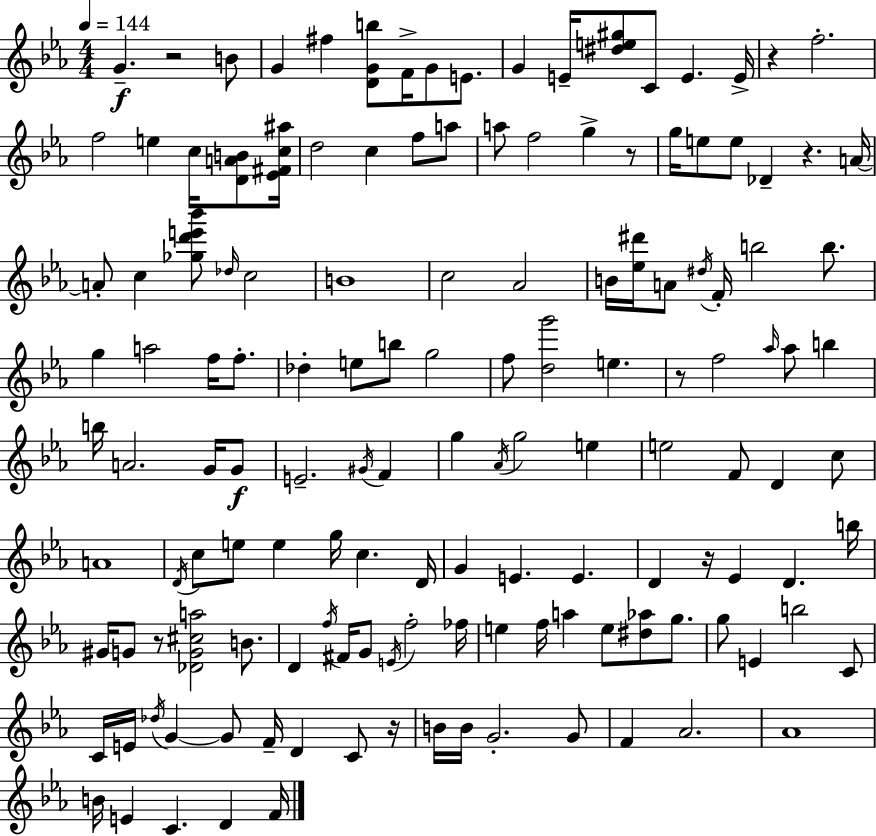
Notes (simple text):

G4/q. R/h B4/e G4/q F#5/q [D4,G4,B5]/e F4/s G4/e E4/e. G4/q E4/s [D#5,E5,G#5]/e C4/e E4/q. E4/s R/q F5/h. F5/h E5/q C5/s [D4,A4,B4]/e [Eb4,F#4,C5,A#5]/s D5/h C5/q F5/e A5/e A5/e F5/h G5/q R/e G5/s E5/e E5/e Db4/q R/q. A4/s A4/e C5/q [Gb5,D6,E6,Bb6]/e {Db5/s} C5/h B4/w C5/h Ab4/h B4/s [Eb5,D#6]/s A4/e {D#5/s} F4/s B5/h B5/e. G5/q A5/h F5/s F5/e. Db5/q E5/e B5/e G5/h F5/e [D5,G6]/h E5/q. R/e F5/h {Ab5/s} Ab5/e B5/q B5/s A4/h. G4/s G4/e E4/h. {G#4/s} F4/q G5/q {Ab4/s} G5/h E5/q E5/h F4/e D4/q C5/e A4/w {D4/s} C5/e E5/e E5/q G5/s C5/q. D4/s G4/q E4/q. E4/q. D4/q R/s Eb4/q D4/q. B5/s G#4/s G4/e R/e [Db4,G4,C#5,A5]/h B4/e. D4/q {F5/s} F#4/s G4/e {E4/s} F5/h Fb5/s E5/q F5/s A5/q E5/e [D#5,Ab5]/e G5/e. G5/e E4/q B5/h C4/e C4/s E4/s {Db5/s} G4/q G4/e F4/s D4/q C4/e R/s B4/s B4/s G4/h. G4/e F4/q Ab4/h. Ab4/w B4/s E4/q C4/q. D4/q F4/s